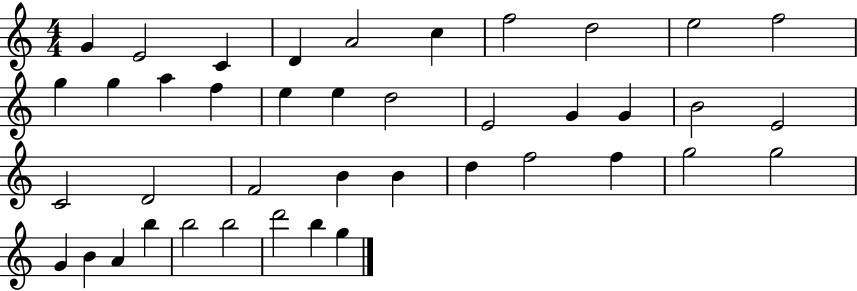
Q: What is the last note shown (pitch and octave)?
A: G5